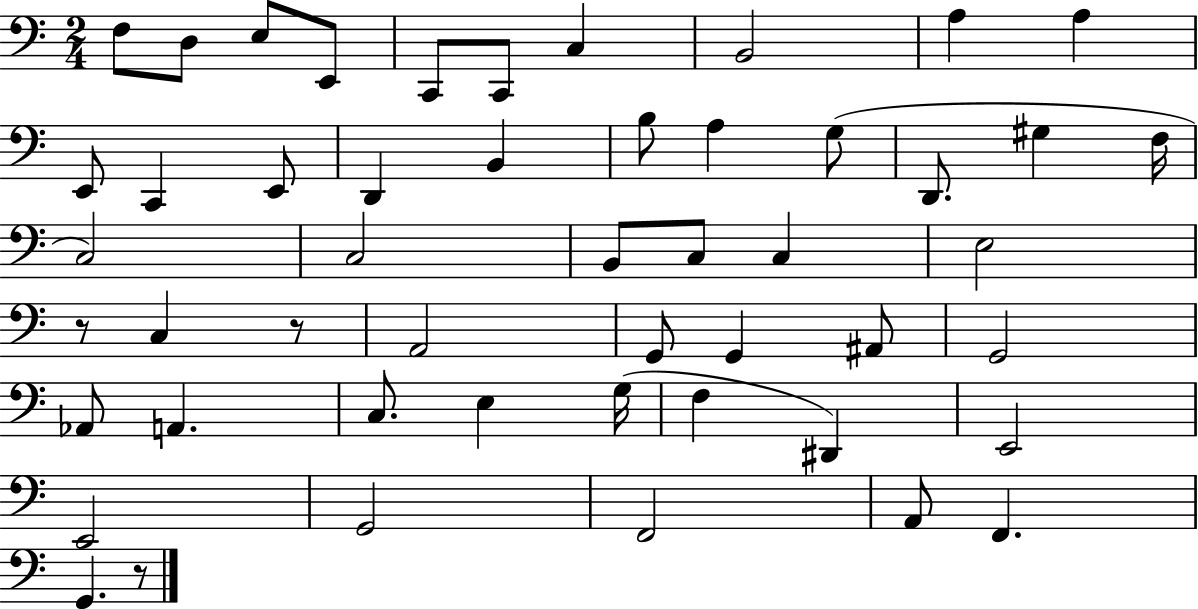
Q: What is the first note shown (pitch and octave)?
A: F3